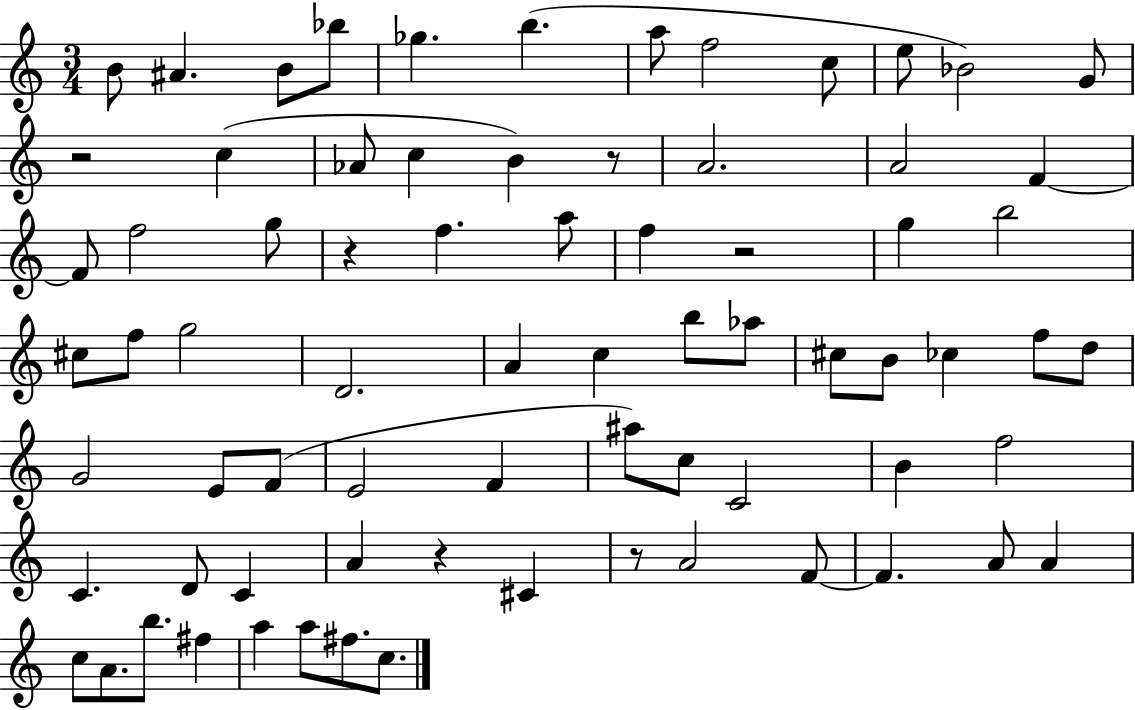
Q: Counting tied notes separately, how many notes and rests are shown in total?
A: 74